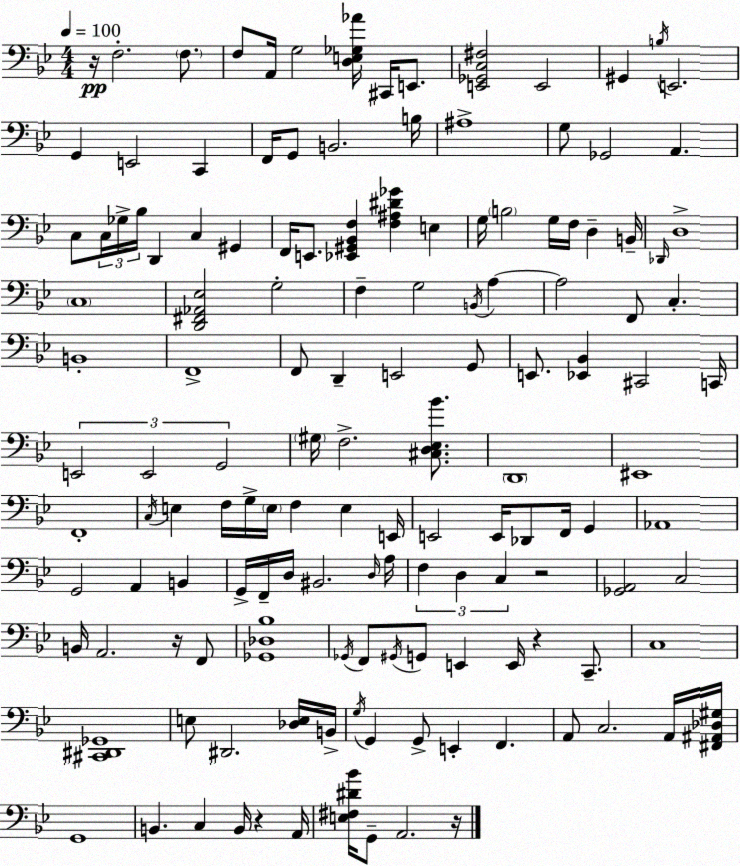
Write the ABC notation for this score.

X:1
T:
M:4/4
L:1/8
Q:1/4=100
K:Bb clef=bass
!pp!z/2 .F,6 F,3/2 | F, A,,/2 G,4 [D,=E,_G,_A]/2 ^C,,/2 =E,,3/2 | [=E,,_G,,C,^F,]4 =E,,4 | ^G,,2 {/=B,/2} =E,,6 |
G,,2 =E,,4 C,,2 | F,,/2 G,, =B,,6 =B,/2 | !accent!^A,8 | G, _G,,4 A,,3 |
C, (3C,/2 !accent!_G,/2 B,/2 D,,2 C,2 ^G,,2 | F,,/2 =E,,3/2 [_E,,^G,,B,,F,]2 [F,^A,^D_G]2 =E,2 | G,/2 =B,4 G,/2 F,/2 !tenuto!D,2 !tenuto!=B,,/2 | {_D,,/2} !accent!=D,8 |
C,8 | [D,,^F,,_A,,E,]4 .G,4 | !tenuto!F,2 G,4 {/=B,,/2} A,2- | A,4 F,, .C,3 |
.=B,,8 | !accent!F,,8 | F,, !tenuto!D,,2 =E,,4 G,, | =E,,3/2 [_E,,B,,]2 ^C,,4 =C,,/2 |
(3=E,,4 =E,,4 G,,4 | ^G,/2 !accent!F,6 [^C,D,E,B]3/2 | D,,8 | ^E,,8 |
.F,,8 | {/C,/2} =E,2 F,/2 !accent!G,/2 =E,/2 F,2 =E,2 =E,,/2 | =E,,4 =E,,/2 _D,, F,,/2 G,,2 | _A,,8 |
G,,4 A,,2 =B,,2 | !accent!G,,/2 !tenuto!F,,/2 D,/2 ^B,,6 {D,/2} A,/2 | (3F,2 D,2 C,2 z4 | [_G,,A,,]4 C,4 |
=B,,/2 A,,6 z/2 F,, | [_G,,_D,B,]8 | {/_G,,/2} F,, {/^G,,/2} =G,, =E,,2 =E,,/2 z2 !tenuto!C,,3/2 | C,8 |
[^C,,^D,,_G,,]8 | =E, ^D,,6 [_D,=E,]/2 !accent!=B,,/2 | {/G,/2} G,,2 !accent!G,, .=E,,2 F,,3 | A,, C,6 A,,/2 [^F,,^A,,_D,^G,]/2 |
G,,8 | =B,,3 C,2 =B,,/2 z2 A,,/2 | [=E,^F,^DB]/2 !tenuto!G,, A,,6 z/2 |]